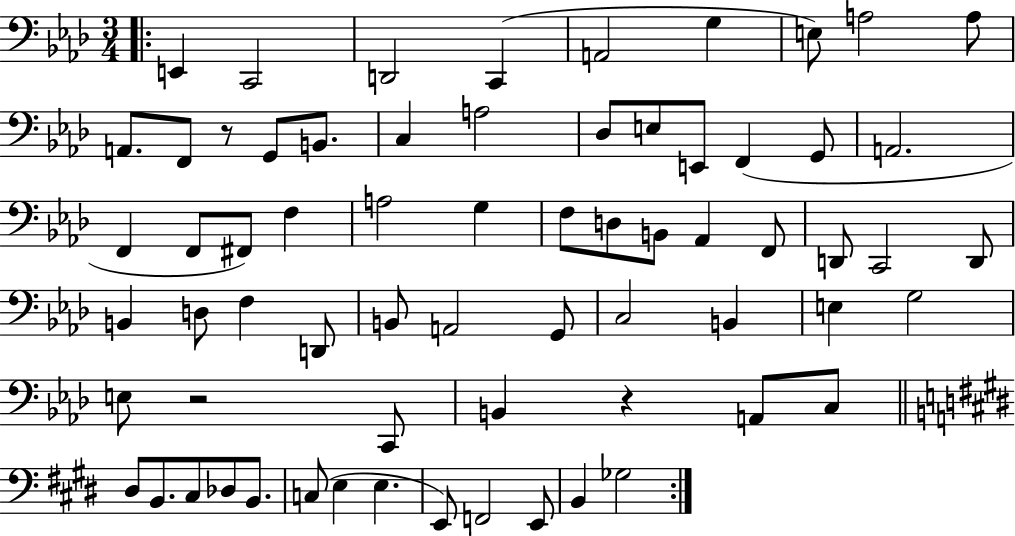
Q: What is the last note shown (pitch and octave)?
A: Gb3